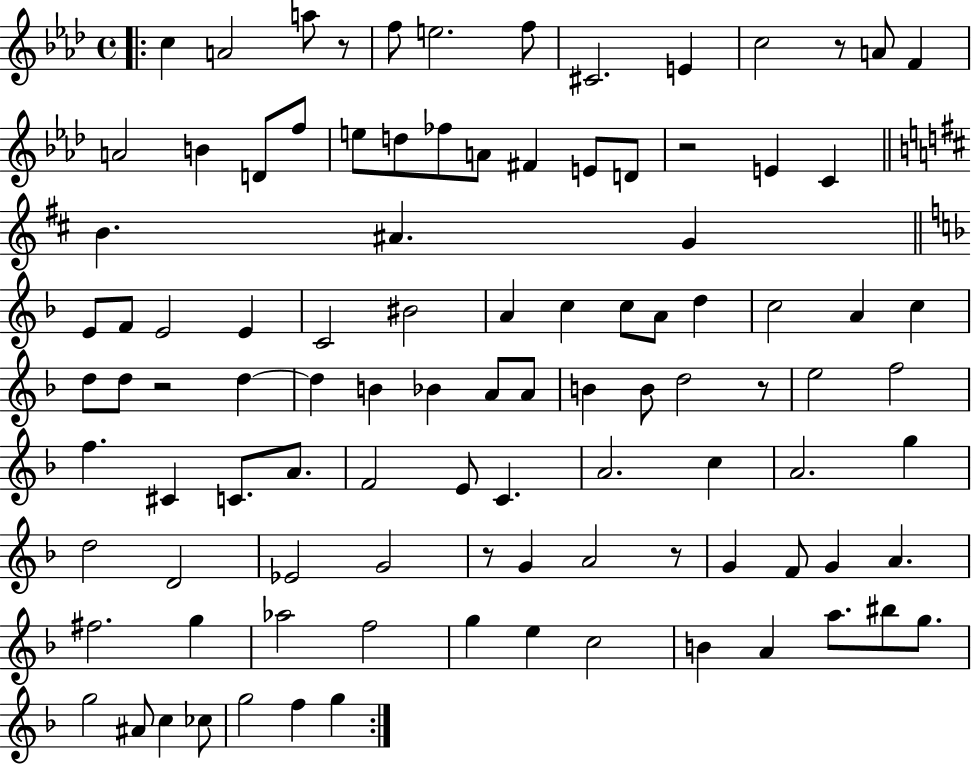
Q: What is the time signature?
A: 4/4